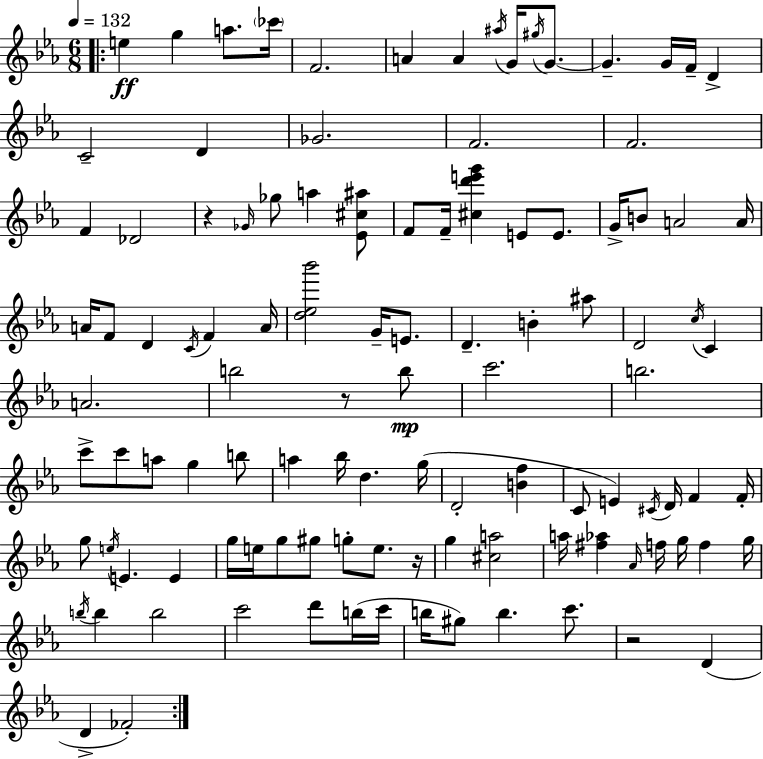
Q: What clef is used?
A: treble